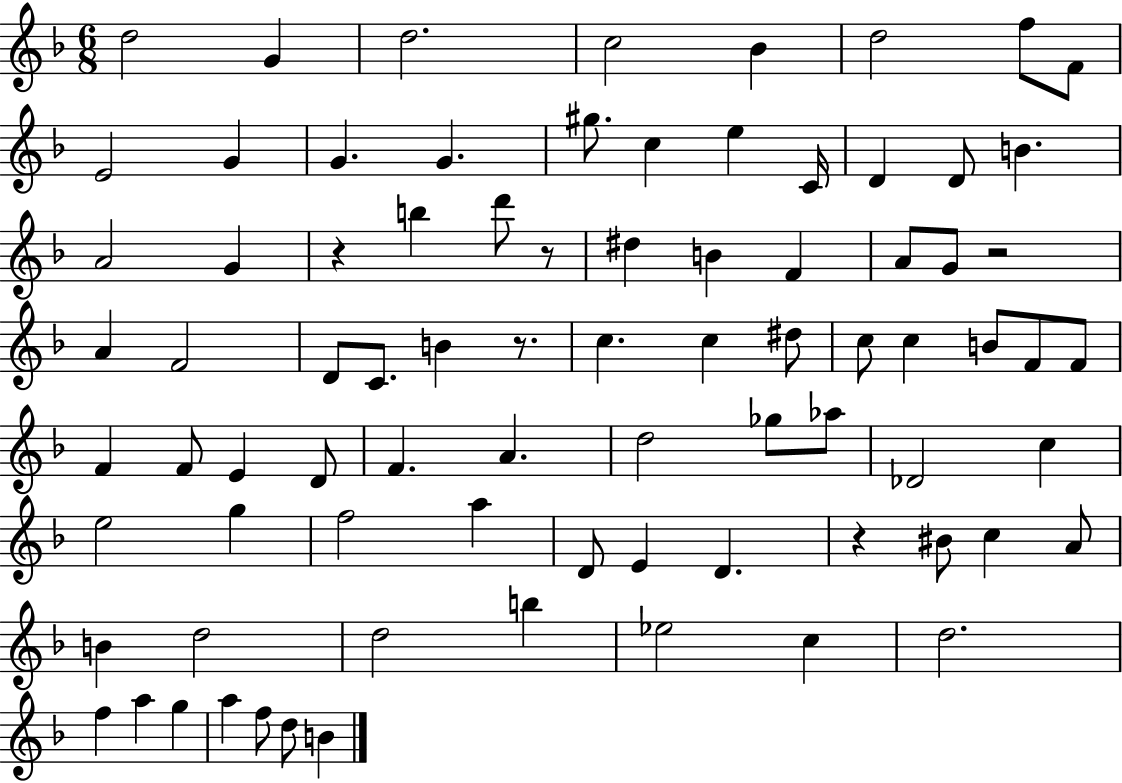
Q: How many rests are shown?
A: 5